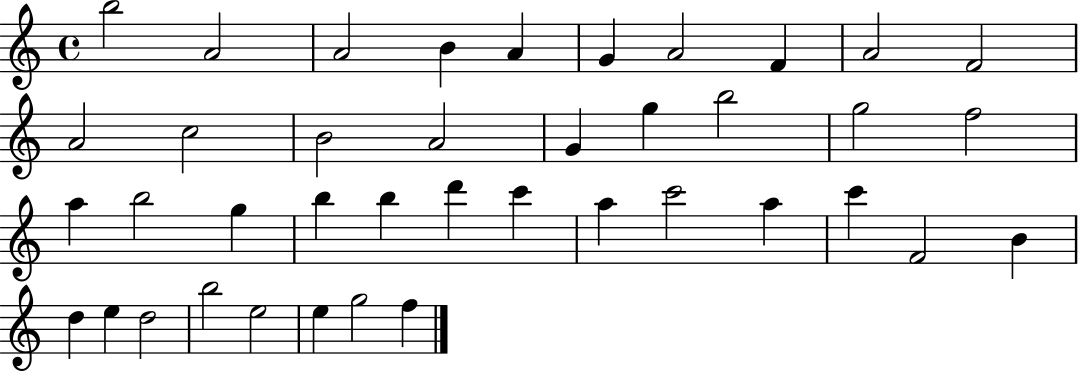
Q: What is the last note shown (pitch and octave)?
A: F5